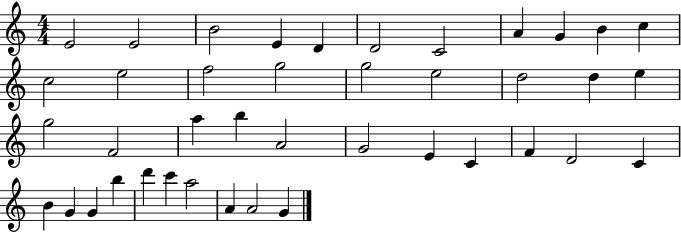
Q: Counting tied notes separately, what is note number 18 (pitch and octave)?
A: D5